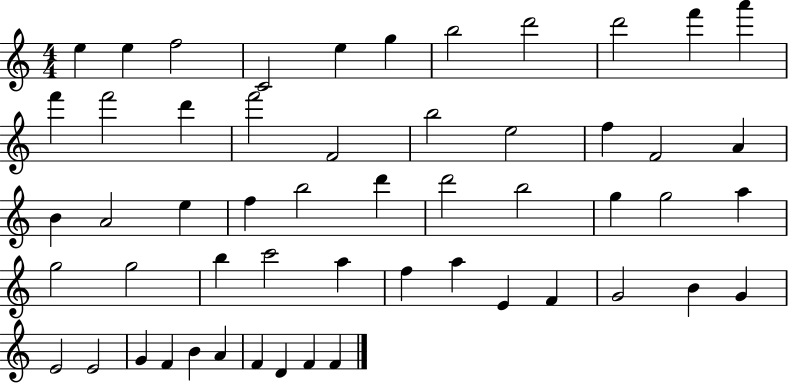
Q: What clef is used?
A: treble